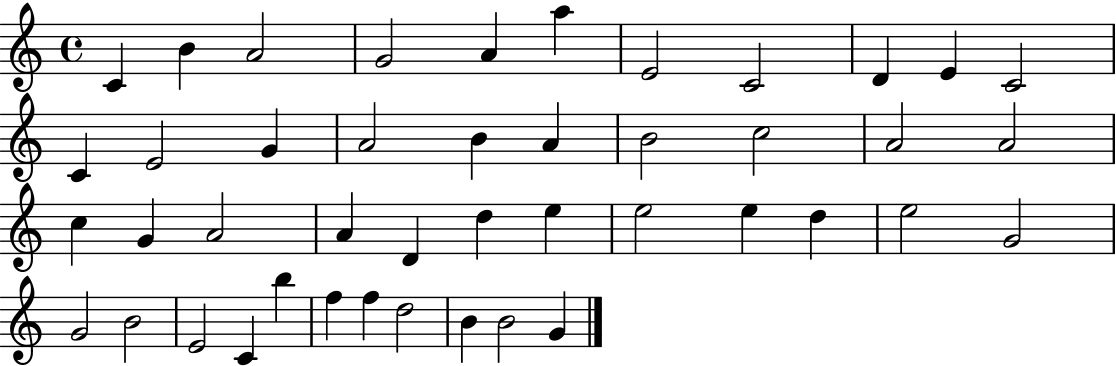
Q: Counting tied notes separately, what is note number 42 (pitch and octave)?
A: B4